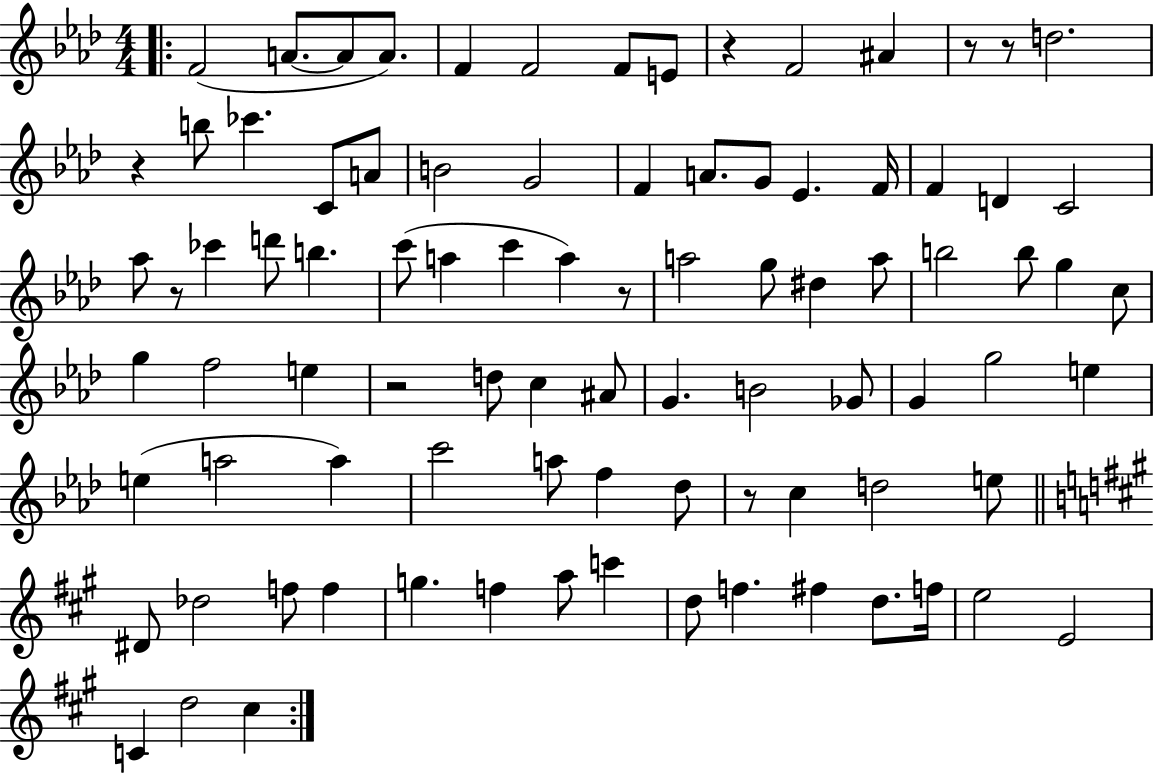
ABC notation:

X:1
T:
M:4/4
L:1/8
K:Ab
|: (F4 =A3/2- =A =A3/2) | F2 F4 F =E | z2 F4 ^A2 | z z =d6 |
z2 =b _c'3 =C =A | =B4 G4 | F2 =A3/2 G E3 F/2 | F2 =D2 C4 |
a z _c'2 =d' =b3 | (c' =a2 c'2 =a2) z | =a4 g ^d2 =a | =b4 =b g2 c |
g2 f4 =e2 | z4 =d c2 ^A | G3 =B4 _G | G2 g4 =e2 |
(=e2 =a4 =a2) | c'4 =a f2 d | z c2 =d4 =e ||
K:A
^D _d4 =f =f2 | =g3 =f2 a =c'2 | d =f3 ^f2 d3/2 =f/2 | e4 E4 |
=C2 d4 ^c2 :|